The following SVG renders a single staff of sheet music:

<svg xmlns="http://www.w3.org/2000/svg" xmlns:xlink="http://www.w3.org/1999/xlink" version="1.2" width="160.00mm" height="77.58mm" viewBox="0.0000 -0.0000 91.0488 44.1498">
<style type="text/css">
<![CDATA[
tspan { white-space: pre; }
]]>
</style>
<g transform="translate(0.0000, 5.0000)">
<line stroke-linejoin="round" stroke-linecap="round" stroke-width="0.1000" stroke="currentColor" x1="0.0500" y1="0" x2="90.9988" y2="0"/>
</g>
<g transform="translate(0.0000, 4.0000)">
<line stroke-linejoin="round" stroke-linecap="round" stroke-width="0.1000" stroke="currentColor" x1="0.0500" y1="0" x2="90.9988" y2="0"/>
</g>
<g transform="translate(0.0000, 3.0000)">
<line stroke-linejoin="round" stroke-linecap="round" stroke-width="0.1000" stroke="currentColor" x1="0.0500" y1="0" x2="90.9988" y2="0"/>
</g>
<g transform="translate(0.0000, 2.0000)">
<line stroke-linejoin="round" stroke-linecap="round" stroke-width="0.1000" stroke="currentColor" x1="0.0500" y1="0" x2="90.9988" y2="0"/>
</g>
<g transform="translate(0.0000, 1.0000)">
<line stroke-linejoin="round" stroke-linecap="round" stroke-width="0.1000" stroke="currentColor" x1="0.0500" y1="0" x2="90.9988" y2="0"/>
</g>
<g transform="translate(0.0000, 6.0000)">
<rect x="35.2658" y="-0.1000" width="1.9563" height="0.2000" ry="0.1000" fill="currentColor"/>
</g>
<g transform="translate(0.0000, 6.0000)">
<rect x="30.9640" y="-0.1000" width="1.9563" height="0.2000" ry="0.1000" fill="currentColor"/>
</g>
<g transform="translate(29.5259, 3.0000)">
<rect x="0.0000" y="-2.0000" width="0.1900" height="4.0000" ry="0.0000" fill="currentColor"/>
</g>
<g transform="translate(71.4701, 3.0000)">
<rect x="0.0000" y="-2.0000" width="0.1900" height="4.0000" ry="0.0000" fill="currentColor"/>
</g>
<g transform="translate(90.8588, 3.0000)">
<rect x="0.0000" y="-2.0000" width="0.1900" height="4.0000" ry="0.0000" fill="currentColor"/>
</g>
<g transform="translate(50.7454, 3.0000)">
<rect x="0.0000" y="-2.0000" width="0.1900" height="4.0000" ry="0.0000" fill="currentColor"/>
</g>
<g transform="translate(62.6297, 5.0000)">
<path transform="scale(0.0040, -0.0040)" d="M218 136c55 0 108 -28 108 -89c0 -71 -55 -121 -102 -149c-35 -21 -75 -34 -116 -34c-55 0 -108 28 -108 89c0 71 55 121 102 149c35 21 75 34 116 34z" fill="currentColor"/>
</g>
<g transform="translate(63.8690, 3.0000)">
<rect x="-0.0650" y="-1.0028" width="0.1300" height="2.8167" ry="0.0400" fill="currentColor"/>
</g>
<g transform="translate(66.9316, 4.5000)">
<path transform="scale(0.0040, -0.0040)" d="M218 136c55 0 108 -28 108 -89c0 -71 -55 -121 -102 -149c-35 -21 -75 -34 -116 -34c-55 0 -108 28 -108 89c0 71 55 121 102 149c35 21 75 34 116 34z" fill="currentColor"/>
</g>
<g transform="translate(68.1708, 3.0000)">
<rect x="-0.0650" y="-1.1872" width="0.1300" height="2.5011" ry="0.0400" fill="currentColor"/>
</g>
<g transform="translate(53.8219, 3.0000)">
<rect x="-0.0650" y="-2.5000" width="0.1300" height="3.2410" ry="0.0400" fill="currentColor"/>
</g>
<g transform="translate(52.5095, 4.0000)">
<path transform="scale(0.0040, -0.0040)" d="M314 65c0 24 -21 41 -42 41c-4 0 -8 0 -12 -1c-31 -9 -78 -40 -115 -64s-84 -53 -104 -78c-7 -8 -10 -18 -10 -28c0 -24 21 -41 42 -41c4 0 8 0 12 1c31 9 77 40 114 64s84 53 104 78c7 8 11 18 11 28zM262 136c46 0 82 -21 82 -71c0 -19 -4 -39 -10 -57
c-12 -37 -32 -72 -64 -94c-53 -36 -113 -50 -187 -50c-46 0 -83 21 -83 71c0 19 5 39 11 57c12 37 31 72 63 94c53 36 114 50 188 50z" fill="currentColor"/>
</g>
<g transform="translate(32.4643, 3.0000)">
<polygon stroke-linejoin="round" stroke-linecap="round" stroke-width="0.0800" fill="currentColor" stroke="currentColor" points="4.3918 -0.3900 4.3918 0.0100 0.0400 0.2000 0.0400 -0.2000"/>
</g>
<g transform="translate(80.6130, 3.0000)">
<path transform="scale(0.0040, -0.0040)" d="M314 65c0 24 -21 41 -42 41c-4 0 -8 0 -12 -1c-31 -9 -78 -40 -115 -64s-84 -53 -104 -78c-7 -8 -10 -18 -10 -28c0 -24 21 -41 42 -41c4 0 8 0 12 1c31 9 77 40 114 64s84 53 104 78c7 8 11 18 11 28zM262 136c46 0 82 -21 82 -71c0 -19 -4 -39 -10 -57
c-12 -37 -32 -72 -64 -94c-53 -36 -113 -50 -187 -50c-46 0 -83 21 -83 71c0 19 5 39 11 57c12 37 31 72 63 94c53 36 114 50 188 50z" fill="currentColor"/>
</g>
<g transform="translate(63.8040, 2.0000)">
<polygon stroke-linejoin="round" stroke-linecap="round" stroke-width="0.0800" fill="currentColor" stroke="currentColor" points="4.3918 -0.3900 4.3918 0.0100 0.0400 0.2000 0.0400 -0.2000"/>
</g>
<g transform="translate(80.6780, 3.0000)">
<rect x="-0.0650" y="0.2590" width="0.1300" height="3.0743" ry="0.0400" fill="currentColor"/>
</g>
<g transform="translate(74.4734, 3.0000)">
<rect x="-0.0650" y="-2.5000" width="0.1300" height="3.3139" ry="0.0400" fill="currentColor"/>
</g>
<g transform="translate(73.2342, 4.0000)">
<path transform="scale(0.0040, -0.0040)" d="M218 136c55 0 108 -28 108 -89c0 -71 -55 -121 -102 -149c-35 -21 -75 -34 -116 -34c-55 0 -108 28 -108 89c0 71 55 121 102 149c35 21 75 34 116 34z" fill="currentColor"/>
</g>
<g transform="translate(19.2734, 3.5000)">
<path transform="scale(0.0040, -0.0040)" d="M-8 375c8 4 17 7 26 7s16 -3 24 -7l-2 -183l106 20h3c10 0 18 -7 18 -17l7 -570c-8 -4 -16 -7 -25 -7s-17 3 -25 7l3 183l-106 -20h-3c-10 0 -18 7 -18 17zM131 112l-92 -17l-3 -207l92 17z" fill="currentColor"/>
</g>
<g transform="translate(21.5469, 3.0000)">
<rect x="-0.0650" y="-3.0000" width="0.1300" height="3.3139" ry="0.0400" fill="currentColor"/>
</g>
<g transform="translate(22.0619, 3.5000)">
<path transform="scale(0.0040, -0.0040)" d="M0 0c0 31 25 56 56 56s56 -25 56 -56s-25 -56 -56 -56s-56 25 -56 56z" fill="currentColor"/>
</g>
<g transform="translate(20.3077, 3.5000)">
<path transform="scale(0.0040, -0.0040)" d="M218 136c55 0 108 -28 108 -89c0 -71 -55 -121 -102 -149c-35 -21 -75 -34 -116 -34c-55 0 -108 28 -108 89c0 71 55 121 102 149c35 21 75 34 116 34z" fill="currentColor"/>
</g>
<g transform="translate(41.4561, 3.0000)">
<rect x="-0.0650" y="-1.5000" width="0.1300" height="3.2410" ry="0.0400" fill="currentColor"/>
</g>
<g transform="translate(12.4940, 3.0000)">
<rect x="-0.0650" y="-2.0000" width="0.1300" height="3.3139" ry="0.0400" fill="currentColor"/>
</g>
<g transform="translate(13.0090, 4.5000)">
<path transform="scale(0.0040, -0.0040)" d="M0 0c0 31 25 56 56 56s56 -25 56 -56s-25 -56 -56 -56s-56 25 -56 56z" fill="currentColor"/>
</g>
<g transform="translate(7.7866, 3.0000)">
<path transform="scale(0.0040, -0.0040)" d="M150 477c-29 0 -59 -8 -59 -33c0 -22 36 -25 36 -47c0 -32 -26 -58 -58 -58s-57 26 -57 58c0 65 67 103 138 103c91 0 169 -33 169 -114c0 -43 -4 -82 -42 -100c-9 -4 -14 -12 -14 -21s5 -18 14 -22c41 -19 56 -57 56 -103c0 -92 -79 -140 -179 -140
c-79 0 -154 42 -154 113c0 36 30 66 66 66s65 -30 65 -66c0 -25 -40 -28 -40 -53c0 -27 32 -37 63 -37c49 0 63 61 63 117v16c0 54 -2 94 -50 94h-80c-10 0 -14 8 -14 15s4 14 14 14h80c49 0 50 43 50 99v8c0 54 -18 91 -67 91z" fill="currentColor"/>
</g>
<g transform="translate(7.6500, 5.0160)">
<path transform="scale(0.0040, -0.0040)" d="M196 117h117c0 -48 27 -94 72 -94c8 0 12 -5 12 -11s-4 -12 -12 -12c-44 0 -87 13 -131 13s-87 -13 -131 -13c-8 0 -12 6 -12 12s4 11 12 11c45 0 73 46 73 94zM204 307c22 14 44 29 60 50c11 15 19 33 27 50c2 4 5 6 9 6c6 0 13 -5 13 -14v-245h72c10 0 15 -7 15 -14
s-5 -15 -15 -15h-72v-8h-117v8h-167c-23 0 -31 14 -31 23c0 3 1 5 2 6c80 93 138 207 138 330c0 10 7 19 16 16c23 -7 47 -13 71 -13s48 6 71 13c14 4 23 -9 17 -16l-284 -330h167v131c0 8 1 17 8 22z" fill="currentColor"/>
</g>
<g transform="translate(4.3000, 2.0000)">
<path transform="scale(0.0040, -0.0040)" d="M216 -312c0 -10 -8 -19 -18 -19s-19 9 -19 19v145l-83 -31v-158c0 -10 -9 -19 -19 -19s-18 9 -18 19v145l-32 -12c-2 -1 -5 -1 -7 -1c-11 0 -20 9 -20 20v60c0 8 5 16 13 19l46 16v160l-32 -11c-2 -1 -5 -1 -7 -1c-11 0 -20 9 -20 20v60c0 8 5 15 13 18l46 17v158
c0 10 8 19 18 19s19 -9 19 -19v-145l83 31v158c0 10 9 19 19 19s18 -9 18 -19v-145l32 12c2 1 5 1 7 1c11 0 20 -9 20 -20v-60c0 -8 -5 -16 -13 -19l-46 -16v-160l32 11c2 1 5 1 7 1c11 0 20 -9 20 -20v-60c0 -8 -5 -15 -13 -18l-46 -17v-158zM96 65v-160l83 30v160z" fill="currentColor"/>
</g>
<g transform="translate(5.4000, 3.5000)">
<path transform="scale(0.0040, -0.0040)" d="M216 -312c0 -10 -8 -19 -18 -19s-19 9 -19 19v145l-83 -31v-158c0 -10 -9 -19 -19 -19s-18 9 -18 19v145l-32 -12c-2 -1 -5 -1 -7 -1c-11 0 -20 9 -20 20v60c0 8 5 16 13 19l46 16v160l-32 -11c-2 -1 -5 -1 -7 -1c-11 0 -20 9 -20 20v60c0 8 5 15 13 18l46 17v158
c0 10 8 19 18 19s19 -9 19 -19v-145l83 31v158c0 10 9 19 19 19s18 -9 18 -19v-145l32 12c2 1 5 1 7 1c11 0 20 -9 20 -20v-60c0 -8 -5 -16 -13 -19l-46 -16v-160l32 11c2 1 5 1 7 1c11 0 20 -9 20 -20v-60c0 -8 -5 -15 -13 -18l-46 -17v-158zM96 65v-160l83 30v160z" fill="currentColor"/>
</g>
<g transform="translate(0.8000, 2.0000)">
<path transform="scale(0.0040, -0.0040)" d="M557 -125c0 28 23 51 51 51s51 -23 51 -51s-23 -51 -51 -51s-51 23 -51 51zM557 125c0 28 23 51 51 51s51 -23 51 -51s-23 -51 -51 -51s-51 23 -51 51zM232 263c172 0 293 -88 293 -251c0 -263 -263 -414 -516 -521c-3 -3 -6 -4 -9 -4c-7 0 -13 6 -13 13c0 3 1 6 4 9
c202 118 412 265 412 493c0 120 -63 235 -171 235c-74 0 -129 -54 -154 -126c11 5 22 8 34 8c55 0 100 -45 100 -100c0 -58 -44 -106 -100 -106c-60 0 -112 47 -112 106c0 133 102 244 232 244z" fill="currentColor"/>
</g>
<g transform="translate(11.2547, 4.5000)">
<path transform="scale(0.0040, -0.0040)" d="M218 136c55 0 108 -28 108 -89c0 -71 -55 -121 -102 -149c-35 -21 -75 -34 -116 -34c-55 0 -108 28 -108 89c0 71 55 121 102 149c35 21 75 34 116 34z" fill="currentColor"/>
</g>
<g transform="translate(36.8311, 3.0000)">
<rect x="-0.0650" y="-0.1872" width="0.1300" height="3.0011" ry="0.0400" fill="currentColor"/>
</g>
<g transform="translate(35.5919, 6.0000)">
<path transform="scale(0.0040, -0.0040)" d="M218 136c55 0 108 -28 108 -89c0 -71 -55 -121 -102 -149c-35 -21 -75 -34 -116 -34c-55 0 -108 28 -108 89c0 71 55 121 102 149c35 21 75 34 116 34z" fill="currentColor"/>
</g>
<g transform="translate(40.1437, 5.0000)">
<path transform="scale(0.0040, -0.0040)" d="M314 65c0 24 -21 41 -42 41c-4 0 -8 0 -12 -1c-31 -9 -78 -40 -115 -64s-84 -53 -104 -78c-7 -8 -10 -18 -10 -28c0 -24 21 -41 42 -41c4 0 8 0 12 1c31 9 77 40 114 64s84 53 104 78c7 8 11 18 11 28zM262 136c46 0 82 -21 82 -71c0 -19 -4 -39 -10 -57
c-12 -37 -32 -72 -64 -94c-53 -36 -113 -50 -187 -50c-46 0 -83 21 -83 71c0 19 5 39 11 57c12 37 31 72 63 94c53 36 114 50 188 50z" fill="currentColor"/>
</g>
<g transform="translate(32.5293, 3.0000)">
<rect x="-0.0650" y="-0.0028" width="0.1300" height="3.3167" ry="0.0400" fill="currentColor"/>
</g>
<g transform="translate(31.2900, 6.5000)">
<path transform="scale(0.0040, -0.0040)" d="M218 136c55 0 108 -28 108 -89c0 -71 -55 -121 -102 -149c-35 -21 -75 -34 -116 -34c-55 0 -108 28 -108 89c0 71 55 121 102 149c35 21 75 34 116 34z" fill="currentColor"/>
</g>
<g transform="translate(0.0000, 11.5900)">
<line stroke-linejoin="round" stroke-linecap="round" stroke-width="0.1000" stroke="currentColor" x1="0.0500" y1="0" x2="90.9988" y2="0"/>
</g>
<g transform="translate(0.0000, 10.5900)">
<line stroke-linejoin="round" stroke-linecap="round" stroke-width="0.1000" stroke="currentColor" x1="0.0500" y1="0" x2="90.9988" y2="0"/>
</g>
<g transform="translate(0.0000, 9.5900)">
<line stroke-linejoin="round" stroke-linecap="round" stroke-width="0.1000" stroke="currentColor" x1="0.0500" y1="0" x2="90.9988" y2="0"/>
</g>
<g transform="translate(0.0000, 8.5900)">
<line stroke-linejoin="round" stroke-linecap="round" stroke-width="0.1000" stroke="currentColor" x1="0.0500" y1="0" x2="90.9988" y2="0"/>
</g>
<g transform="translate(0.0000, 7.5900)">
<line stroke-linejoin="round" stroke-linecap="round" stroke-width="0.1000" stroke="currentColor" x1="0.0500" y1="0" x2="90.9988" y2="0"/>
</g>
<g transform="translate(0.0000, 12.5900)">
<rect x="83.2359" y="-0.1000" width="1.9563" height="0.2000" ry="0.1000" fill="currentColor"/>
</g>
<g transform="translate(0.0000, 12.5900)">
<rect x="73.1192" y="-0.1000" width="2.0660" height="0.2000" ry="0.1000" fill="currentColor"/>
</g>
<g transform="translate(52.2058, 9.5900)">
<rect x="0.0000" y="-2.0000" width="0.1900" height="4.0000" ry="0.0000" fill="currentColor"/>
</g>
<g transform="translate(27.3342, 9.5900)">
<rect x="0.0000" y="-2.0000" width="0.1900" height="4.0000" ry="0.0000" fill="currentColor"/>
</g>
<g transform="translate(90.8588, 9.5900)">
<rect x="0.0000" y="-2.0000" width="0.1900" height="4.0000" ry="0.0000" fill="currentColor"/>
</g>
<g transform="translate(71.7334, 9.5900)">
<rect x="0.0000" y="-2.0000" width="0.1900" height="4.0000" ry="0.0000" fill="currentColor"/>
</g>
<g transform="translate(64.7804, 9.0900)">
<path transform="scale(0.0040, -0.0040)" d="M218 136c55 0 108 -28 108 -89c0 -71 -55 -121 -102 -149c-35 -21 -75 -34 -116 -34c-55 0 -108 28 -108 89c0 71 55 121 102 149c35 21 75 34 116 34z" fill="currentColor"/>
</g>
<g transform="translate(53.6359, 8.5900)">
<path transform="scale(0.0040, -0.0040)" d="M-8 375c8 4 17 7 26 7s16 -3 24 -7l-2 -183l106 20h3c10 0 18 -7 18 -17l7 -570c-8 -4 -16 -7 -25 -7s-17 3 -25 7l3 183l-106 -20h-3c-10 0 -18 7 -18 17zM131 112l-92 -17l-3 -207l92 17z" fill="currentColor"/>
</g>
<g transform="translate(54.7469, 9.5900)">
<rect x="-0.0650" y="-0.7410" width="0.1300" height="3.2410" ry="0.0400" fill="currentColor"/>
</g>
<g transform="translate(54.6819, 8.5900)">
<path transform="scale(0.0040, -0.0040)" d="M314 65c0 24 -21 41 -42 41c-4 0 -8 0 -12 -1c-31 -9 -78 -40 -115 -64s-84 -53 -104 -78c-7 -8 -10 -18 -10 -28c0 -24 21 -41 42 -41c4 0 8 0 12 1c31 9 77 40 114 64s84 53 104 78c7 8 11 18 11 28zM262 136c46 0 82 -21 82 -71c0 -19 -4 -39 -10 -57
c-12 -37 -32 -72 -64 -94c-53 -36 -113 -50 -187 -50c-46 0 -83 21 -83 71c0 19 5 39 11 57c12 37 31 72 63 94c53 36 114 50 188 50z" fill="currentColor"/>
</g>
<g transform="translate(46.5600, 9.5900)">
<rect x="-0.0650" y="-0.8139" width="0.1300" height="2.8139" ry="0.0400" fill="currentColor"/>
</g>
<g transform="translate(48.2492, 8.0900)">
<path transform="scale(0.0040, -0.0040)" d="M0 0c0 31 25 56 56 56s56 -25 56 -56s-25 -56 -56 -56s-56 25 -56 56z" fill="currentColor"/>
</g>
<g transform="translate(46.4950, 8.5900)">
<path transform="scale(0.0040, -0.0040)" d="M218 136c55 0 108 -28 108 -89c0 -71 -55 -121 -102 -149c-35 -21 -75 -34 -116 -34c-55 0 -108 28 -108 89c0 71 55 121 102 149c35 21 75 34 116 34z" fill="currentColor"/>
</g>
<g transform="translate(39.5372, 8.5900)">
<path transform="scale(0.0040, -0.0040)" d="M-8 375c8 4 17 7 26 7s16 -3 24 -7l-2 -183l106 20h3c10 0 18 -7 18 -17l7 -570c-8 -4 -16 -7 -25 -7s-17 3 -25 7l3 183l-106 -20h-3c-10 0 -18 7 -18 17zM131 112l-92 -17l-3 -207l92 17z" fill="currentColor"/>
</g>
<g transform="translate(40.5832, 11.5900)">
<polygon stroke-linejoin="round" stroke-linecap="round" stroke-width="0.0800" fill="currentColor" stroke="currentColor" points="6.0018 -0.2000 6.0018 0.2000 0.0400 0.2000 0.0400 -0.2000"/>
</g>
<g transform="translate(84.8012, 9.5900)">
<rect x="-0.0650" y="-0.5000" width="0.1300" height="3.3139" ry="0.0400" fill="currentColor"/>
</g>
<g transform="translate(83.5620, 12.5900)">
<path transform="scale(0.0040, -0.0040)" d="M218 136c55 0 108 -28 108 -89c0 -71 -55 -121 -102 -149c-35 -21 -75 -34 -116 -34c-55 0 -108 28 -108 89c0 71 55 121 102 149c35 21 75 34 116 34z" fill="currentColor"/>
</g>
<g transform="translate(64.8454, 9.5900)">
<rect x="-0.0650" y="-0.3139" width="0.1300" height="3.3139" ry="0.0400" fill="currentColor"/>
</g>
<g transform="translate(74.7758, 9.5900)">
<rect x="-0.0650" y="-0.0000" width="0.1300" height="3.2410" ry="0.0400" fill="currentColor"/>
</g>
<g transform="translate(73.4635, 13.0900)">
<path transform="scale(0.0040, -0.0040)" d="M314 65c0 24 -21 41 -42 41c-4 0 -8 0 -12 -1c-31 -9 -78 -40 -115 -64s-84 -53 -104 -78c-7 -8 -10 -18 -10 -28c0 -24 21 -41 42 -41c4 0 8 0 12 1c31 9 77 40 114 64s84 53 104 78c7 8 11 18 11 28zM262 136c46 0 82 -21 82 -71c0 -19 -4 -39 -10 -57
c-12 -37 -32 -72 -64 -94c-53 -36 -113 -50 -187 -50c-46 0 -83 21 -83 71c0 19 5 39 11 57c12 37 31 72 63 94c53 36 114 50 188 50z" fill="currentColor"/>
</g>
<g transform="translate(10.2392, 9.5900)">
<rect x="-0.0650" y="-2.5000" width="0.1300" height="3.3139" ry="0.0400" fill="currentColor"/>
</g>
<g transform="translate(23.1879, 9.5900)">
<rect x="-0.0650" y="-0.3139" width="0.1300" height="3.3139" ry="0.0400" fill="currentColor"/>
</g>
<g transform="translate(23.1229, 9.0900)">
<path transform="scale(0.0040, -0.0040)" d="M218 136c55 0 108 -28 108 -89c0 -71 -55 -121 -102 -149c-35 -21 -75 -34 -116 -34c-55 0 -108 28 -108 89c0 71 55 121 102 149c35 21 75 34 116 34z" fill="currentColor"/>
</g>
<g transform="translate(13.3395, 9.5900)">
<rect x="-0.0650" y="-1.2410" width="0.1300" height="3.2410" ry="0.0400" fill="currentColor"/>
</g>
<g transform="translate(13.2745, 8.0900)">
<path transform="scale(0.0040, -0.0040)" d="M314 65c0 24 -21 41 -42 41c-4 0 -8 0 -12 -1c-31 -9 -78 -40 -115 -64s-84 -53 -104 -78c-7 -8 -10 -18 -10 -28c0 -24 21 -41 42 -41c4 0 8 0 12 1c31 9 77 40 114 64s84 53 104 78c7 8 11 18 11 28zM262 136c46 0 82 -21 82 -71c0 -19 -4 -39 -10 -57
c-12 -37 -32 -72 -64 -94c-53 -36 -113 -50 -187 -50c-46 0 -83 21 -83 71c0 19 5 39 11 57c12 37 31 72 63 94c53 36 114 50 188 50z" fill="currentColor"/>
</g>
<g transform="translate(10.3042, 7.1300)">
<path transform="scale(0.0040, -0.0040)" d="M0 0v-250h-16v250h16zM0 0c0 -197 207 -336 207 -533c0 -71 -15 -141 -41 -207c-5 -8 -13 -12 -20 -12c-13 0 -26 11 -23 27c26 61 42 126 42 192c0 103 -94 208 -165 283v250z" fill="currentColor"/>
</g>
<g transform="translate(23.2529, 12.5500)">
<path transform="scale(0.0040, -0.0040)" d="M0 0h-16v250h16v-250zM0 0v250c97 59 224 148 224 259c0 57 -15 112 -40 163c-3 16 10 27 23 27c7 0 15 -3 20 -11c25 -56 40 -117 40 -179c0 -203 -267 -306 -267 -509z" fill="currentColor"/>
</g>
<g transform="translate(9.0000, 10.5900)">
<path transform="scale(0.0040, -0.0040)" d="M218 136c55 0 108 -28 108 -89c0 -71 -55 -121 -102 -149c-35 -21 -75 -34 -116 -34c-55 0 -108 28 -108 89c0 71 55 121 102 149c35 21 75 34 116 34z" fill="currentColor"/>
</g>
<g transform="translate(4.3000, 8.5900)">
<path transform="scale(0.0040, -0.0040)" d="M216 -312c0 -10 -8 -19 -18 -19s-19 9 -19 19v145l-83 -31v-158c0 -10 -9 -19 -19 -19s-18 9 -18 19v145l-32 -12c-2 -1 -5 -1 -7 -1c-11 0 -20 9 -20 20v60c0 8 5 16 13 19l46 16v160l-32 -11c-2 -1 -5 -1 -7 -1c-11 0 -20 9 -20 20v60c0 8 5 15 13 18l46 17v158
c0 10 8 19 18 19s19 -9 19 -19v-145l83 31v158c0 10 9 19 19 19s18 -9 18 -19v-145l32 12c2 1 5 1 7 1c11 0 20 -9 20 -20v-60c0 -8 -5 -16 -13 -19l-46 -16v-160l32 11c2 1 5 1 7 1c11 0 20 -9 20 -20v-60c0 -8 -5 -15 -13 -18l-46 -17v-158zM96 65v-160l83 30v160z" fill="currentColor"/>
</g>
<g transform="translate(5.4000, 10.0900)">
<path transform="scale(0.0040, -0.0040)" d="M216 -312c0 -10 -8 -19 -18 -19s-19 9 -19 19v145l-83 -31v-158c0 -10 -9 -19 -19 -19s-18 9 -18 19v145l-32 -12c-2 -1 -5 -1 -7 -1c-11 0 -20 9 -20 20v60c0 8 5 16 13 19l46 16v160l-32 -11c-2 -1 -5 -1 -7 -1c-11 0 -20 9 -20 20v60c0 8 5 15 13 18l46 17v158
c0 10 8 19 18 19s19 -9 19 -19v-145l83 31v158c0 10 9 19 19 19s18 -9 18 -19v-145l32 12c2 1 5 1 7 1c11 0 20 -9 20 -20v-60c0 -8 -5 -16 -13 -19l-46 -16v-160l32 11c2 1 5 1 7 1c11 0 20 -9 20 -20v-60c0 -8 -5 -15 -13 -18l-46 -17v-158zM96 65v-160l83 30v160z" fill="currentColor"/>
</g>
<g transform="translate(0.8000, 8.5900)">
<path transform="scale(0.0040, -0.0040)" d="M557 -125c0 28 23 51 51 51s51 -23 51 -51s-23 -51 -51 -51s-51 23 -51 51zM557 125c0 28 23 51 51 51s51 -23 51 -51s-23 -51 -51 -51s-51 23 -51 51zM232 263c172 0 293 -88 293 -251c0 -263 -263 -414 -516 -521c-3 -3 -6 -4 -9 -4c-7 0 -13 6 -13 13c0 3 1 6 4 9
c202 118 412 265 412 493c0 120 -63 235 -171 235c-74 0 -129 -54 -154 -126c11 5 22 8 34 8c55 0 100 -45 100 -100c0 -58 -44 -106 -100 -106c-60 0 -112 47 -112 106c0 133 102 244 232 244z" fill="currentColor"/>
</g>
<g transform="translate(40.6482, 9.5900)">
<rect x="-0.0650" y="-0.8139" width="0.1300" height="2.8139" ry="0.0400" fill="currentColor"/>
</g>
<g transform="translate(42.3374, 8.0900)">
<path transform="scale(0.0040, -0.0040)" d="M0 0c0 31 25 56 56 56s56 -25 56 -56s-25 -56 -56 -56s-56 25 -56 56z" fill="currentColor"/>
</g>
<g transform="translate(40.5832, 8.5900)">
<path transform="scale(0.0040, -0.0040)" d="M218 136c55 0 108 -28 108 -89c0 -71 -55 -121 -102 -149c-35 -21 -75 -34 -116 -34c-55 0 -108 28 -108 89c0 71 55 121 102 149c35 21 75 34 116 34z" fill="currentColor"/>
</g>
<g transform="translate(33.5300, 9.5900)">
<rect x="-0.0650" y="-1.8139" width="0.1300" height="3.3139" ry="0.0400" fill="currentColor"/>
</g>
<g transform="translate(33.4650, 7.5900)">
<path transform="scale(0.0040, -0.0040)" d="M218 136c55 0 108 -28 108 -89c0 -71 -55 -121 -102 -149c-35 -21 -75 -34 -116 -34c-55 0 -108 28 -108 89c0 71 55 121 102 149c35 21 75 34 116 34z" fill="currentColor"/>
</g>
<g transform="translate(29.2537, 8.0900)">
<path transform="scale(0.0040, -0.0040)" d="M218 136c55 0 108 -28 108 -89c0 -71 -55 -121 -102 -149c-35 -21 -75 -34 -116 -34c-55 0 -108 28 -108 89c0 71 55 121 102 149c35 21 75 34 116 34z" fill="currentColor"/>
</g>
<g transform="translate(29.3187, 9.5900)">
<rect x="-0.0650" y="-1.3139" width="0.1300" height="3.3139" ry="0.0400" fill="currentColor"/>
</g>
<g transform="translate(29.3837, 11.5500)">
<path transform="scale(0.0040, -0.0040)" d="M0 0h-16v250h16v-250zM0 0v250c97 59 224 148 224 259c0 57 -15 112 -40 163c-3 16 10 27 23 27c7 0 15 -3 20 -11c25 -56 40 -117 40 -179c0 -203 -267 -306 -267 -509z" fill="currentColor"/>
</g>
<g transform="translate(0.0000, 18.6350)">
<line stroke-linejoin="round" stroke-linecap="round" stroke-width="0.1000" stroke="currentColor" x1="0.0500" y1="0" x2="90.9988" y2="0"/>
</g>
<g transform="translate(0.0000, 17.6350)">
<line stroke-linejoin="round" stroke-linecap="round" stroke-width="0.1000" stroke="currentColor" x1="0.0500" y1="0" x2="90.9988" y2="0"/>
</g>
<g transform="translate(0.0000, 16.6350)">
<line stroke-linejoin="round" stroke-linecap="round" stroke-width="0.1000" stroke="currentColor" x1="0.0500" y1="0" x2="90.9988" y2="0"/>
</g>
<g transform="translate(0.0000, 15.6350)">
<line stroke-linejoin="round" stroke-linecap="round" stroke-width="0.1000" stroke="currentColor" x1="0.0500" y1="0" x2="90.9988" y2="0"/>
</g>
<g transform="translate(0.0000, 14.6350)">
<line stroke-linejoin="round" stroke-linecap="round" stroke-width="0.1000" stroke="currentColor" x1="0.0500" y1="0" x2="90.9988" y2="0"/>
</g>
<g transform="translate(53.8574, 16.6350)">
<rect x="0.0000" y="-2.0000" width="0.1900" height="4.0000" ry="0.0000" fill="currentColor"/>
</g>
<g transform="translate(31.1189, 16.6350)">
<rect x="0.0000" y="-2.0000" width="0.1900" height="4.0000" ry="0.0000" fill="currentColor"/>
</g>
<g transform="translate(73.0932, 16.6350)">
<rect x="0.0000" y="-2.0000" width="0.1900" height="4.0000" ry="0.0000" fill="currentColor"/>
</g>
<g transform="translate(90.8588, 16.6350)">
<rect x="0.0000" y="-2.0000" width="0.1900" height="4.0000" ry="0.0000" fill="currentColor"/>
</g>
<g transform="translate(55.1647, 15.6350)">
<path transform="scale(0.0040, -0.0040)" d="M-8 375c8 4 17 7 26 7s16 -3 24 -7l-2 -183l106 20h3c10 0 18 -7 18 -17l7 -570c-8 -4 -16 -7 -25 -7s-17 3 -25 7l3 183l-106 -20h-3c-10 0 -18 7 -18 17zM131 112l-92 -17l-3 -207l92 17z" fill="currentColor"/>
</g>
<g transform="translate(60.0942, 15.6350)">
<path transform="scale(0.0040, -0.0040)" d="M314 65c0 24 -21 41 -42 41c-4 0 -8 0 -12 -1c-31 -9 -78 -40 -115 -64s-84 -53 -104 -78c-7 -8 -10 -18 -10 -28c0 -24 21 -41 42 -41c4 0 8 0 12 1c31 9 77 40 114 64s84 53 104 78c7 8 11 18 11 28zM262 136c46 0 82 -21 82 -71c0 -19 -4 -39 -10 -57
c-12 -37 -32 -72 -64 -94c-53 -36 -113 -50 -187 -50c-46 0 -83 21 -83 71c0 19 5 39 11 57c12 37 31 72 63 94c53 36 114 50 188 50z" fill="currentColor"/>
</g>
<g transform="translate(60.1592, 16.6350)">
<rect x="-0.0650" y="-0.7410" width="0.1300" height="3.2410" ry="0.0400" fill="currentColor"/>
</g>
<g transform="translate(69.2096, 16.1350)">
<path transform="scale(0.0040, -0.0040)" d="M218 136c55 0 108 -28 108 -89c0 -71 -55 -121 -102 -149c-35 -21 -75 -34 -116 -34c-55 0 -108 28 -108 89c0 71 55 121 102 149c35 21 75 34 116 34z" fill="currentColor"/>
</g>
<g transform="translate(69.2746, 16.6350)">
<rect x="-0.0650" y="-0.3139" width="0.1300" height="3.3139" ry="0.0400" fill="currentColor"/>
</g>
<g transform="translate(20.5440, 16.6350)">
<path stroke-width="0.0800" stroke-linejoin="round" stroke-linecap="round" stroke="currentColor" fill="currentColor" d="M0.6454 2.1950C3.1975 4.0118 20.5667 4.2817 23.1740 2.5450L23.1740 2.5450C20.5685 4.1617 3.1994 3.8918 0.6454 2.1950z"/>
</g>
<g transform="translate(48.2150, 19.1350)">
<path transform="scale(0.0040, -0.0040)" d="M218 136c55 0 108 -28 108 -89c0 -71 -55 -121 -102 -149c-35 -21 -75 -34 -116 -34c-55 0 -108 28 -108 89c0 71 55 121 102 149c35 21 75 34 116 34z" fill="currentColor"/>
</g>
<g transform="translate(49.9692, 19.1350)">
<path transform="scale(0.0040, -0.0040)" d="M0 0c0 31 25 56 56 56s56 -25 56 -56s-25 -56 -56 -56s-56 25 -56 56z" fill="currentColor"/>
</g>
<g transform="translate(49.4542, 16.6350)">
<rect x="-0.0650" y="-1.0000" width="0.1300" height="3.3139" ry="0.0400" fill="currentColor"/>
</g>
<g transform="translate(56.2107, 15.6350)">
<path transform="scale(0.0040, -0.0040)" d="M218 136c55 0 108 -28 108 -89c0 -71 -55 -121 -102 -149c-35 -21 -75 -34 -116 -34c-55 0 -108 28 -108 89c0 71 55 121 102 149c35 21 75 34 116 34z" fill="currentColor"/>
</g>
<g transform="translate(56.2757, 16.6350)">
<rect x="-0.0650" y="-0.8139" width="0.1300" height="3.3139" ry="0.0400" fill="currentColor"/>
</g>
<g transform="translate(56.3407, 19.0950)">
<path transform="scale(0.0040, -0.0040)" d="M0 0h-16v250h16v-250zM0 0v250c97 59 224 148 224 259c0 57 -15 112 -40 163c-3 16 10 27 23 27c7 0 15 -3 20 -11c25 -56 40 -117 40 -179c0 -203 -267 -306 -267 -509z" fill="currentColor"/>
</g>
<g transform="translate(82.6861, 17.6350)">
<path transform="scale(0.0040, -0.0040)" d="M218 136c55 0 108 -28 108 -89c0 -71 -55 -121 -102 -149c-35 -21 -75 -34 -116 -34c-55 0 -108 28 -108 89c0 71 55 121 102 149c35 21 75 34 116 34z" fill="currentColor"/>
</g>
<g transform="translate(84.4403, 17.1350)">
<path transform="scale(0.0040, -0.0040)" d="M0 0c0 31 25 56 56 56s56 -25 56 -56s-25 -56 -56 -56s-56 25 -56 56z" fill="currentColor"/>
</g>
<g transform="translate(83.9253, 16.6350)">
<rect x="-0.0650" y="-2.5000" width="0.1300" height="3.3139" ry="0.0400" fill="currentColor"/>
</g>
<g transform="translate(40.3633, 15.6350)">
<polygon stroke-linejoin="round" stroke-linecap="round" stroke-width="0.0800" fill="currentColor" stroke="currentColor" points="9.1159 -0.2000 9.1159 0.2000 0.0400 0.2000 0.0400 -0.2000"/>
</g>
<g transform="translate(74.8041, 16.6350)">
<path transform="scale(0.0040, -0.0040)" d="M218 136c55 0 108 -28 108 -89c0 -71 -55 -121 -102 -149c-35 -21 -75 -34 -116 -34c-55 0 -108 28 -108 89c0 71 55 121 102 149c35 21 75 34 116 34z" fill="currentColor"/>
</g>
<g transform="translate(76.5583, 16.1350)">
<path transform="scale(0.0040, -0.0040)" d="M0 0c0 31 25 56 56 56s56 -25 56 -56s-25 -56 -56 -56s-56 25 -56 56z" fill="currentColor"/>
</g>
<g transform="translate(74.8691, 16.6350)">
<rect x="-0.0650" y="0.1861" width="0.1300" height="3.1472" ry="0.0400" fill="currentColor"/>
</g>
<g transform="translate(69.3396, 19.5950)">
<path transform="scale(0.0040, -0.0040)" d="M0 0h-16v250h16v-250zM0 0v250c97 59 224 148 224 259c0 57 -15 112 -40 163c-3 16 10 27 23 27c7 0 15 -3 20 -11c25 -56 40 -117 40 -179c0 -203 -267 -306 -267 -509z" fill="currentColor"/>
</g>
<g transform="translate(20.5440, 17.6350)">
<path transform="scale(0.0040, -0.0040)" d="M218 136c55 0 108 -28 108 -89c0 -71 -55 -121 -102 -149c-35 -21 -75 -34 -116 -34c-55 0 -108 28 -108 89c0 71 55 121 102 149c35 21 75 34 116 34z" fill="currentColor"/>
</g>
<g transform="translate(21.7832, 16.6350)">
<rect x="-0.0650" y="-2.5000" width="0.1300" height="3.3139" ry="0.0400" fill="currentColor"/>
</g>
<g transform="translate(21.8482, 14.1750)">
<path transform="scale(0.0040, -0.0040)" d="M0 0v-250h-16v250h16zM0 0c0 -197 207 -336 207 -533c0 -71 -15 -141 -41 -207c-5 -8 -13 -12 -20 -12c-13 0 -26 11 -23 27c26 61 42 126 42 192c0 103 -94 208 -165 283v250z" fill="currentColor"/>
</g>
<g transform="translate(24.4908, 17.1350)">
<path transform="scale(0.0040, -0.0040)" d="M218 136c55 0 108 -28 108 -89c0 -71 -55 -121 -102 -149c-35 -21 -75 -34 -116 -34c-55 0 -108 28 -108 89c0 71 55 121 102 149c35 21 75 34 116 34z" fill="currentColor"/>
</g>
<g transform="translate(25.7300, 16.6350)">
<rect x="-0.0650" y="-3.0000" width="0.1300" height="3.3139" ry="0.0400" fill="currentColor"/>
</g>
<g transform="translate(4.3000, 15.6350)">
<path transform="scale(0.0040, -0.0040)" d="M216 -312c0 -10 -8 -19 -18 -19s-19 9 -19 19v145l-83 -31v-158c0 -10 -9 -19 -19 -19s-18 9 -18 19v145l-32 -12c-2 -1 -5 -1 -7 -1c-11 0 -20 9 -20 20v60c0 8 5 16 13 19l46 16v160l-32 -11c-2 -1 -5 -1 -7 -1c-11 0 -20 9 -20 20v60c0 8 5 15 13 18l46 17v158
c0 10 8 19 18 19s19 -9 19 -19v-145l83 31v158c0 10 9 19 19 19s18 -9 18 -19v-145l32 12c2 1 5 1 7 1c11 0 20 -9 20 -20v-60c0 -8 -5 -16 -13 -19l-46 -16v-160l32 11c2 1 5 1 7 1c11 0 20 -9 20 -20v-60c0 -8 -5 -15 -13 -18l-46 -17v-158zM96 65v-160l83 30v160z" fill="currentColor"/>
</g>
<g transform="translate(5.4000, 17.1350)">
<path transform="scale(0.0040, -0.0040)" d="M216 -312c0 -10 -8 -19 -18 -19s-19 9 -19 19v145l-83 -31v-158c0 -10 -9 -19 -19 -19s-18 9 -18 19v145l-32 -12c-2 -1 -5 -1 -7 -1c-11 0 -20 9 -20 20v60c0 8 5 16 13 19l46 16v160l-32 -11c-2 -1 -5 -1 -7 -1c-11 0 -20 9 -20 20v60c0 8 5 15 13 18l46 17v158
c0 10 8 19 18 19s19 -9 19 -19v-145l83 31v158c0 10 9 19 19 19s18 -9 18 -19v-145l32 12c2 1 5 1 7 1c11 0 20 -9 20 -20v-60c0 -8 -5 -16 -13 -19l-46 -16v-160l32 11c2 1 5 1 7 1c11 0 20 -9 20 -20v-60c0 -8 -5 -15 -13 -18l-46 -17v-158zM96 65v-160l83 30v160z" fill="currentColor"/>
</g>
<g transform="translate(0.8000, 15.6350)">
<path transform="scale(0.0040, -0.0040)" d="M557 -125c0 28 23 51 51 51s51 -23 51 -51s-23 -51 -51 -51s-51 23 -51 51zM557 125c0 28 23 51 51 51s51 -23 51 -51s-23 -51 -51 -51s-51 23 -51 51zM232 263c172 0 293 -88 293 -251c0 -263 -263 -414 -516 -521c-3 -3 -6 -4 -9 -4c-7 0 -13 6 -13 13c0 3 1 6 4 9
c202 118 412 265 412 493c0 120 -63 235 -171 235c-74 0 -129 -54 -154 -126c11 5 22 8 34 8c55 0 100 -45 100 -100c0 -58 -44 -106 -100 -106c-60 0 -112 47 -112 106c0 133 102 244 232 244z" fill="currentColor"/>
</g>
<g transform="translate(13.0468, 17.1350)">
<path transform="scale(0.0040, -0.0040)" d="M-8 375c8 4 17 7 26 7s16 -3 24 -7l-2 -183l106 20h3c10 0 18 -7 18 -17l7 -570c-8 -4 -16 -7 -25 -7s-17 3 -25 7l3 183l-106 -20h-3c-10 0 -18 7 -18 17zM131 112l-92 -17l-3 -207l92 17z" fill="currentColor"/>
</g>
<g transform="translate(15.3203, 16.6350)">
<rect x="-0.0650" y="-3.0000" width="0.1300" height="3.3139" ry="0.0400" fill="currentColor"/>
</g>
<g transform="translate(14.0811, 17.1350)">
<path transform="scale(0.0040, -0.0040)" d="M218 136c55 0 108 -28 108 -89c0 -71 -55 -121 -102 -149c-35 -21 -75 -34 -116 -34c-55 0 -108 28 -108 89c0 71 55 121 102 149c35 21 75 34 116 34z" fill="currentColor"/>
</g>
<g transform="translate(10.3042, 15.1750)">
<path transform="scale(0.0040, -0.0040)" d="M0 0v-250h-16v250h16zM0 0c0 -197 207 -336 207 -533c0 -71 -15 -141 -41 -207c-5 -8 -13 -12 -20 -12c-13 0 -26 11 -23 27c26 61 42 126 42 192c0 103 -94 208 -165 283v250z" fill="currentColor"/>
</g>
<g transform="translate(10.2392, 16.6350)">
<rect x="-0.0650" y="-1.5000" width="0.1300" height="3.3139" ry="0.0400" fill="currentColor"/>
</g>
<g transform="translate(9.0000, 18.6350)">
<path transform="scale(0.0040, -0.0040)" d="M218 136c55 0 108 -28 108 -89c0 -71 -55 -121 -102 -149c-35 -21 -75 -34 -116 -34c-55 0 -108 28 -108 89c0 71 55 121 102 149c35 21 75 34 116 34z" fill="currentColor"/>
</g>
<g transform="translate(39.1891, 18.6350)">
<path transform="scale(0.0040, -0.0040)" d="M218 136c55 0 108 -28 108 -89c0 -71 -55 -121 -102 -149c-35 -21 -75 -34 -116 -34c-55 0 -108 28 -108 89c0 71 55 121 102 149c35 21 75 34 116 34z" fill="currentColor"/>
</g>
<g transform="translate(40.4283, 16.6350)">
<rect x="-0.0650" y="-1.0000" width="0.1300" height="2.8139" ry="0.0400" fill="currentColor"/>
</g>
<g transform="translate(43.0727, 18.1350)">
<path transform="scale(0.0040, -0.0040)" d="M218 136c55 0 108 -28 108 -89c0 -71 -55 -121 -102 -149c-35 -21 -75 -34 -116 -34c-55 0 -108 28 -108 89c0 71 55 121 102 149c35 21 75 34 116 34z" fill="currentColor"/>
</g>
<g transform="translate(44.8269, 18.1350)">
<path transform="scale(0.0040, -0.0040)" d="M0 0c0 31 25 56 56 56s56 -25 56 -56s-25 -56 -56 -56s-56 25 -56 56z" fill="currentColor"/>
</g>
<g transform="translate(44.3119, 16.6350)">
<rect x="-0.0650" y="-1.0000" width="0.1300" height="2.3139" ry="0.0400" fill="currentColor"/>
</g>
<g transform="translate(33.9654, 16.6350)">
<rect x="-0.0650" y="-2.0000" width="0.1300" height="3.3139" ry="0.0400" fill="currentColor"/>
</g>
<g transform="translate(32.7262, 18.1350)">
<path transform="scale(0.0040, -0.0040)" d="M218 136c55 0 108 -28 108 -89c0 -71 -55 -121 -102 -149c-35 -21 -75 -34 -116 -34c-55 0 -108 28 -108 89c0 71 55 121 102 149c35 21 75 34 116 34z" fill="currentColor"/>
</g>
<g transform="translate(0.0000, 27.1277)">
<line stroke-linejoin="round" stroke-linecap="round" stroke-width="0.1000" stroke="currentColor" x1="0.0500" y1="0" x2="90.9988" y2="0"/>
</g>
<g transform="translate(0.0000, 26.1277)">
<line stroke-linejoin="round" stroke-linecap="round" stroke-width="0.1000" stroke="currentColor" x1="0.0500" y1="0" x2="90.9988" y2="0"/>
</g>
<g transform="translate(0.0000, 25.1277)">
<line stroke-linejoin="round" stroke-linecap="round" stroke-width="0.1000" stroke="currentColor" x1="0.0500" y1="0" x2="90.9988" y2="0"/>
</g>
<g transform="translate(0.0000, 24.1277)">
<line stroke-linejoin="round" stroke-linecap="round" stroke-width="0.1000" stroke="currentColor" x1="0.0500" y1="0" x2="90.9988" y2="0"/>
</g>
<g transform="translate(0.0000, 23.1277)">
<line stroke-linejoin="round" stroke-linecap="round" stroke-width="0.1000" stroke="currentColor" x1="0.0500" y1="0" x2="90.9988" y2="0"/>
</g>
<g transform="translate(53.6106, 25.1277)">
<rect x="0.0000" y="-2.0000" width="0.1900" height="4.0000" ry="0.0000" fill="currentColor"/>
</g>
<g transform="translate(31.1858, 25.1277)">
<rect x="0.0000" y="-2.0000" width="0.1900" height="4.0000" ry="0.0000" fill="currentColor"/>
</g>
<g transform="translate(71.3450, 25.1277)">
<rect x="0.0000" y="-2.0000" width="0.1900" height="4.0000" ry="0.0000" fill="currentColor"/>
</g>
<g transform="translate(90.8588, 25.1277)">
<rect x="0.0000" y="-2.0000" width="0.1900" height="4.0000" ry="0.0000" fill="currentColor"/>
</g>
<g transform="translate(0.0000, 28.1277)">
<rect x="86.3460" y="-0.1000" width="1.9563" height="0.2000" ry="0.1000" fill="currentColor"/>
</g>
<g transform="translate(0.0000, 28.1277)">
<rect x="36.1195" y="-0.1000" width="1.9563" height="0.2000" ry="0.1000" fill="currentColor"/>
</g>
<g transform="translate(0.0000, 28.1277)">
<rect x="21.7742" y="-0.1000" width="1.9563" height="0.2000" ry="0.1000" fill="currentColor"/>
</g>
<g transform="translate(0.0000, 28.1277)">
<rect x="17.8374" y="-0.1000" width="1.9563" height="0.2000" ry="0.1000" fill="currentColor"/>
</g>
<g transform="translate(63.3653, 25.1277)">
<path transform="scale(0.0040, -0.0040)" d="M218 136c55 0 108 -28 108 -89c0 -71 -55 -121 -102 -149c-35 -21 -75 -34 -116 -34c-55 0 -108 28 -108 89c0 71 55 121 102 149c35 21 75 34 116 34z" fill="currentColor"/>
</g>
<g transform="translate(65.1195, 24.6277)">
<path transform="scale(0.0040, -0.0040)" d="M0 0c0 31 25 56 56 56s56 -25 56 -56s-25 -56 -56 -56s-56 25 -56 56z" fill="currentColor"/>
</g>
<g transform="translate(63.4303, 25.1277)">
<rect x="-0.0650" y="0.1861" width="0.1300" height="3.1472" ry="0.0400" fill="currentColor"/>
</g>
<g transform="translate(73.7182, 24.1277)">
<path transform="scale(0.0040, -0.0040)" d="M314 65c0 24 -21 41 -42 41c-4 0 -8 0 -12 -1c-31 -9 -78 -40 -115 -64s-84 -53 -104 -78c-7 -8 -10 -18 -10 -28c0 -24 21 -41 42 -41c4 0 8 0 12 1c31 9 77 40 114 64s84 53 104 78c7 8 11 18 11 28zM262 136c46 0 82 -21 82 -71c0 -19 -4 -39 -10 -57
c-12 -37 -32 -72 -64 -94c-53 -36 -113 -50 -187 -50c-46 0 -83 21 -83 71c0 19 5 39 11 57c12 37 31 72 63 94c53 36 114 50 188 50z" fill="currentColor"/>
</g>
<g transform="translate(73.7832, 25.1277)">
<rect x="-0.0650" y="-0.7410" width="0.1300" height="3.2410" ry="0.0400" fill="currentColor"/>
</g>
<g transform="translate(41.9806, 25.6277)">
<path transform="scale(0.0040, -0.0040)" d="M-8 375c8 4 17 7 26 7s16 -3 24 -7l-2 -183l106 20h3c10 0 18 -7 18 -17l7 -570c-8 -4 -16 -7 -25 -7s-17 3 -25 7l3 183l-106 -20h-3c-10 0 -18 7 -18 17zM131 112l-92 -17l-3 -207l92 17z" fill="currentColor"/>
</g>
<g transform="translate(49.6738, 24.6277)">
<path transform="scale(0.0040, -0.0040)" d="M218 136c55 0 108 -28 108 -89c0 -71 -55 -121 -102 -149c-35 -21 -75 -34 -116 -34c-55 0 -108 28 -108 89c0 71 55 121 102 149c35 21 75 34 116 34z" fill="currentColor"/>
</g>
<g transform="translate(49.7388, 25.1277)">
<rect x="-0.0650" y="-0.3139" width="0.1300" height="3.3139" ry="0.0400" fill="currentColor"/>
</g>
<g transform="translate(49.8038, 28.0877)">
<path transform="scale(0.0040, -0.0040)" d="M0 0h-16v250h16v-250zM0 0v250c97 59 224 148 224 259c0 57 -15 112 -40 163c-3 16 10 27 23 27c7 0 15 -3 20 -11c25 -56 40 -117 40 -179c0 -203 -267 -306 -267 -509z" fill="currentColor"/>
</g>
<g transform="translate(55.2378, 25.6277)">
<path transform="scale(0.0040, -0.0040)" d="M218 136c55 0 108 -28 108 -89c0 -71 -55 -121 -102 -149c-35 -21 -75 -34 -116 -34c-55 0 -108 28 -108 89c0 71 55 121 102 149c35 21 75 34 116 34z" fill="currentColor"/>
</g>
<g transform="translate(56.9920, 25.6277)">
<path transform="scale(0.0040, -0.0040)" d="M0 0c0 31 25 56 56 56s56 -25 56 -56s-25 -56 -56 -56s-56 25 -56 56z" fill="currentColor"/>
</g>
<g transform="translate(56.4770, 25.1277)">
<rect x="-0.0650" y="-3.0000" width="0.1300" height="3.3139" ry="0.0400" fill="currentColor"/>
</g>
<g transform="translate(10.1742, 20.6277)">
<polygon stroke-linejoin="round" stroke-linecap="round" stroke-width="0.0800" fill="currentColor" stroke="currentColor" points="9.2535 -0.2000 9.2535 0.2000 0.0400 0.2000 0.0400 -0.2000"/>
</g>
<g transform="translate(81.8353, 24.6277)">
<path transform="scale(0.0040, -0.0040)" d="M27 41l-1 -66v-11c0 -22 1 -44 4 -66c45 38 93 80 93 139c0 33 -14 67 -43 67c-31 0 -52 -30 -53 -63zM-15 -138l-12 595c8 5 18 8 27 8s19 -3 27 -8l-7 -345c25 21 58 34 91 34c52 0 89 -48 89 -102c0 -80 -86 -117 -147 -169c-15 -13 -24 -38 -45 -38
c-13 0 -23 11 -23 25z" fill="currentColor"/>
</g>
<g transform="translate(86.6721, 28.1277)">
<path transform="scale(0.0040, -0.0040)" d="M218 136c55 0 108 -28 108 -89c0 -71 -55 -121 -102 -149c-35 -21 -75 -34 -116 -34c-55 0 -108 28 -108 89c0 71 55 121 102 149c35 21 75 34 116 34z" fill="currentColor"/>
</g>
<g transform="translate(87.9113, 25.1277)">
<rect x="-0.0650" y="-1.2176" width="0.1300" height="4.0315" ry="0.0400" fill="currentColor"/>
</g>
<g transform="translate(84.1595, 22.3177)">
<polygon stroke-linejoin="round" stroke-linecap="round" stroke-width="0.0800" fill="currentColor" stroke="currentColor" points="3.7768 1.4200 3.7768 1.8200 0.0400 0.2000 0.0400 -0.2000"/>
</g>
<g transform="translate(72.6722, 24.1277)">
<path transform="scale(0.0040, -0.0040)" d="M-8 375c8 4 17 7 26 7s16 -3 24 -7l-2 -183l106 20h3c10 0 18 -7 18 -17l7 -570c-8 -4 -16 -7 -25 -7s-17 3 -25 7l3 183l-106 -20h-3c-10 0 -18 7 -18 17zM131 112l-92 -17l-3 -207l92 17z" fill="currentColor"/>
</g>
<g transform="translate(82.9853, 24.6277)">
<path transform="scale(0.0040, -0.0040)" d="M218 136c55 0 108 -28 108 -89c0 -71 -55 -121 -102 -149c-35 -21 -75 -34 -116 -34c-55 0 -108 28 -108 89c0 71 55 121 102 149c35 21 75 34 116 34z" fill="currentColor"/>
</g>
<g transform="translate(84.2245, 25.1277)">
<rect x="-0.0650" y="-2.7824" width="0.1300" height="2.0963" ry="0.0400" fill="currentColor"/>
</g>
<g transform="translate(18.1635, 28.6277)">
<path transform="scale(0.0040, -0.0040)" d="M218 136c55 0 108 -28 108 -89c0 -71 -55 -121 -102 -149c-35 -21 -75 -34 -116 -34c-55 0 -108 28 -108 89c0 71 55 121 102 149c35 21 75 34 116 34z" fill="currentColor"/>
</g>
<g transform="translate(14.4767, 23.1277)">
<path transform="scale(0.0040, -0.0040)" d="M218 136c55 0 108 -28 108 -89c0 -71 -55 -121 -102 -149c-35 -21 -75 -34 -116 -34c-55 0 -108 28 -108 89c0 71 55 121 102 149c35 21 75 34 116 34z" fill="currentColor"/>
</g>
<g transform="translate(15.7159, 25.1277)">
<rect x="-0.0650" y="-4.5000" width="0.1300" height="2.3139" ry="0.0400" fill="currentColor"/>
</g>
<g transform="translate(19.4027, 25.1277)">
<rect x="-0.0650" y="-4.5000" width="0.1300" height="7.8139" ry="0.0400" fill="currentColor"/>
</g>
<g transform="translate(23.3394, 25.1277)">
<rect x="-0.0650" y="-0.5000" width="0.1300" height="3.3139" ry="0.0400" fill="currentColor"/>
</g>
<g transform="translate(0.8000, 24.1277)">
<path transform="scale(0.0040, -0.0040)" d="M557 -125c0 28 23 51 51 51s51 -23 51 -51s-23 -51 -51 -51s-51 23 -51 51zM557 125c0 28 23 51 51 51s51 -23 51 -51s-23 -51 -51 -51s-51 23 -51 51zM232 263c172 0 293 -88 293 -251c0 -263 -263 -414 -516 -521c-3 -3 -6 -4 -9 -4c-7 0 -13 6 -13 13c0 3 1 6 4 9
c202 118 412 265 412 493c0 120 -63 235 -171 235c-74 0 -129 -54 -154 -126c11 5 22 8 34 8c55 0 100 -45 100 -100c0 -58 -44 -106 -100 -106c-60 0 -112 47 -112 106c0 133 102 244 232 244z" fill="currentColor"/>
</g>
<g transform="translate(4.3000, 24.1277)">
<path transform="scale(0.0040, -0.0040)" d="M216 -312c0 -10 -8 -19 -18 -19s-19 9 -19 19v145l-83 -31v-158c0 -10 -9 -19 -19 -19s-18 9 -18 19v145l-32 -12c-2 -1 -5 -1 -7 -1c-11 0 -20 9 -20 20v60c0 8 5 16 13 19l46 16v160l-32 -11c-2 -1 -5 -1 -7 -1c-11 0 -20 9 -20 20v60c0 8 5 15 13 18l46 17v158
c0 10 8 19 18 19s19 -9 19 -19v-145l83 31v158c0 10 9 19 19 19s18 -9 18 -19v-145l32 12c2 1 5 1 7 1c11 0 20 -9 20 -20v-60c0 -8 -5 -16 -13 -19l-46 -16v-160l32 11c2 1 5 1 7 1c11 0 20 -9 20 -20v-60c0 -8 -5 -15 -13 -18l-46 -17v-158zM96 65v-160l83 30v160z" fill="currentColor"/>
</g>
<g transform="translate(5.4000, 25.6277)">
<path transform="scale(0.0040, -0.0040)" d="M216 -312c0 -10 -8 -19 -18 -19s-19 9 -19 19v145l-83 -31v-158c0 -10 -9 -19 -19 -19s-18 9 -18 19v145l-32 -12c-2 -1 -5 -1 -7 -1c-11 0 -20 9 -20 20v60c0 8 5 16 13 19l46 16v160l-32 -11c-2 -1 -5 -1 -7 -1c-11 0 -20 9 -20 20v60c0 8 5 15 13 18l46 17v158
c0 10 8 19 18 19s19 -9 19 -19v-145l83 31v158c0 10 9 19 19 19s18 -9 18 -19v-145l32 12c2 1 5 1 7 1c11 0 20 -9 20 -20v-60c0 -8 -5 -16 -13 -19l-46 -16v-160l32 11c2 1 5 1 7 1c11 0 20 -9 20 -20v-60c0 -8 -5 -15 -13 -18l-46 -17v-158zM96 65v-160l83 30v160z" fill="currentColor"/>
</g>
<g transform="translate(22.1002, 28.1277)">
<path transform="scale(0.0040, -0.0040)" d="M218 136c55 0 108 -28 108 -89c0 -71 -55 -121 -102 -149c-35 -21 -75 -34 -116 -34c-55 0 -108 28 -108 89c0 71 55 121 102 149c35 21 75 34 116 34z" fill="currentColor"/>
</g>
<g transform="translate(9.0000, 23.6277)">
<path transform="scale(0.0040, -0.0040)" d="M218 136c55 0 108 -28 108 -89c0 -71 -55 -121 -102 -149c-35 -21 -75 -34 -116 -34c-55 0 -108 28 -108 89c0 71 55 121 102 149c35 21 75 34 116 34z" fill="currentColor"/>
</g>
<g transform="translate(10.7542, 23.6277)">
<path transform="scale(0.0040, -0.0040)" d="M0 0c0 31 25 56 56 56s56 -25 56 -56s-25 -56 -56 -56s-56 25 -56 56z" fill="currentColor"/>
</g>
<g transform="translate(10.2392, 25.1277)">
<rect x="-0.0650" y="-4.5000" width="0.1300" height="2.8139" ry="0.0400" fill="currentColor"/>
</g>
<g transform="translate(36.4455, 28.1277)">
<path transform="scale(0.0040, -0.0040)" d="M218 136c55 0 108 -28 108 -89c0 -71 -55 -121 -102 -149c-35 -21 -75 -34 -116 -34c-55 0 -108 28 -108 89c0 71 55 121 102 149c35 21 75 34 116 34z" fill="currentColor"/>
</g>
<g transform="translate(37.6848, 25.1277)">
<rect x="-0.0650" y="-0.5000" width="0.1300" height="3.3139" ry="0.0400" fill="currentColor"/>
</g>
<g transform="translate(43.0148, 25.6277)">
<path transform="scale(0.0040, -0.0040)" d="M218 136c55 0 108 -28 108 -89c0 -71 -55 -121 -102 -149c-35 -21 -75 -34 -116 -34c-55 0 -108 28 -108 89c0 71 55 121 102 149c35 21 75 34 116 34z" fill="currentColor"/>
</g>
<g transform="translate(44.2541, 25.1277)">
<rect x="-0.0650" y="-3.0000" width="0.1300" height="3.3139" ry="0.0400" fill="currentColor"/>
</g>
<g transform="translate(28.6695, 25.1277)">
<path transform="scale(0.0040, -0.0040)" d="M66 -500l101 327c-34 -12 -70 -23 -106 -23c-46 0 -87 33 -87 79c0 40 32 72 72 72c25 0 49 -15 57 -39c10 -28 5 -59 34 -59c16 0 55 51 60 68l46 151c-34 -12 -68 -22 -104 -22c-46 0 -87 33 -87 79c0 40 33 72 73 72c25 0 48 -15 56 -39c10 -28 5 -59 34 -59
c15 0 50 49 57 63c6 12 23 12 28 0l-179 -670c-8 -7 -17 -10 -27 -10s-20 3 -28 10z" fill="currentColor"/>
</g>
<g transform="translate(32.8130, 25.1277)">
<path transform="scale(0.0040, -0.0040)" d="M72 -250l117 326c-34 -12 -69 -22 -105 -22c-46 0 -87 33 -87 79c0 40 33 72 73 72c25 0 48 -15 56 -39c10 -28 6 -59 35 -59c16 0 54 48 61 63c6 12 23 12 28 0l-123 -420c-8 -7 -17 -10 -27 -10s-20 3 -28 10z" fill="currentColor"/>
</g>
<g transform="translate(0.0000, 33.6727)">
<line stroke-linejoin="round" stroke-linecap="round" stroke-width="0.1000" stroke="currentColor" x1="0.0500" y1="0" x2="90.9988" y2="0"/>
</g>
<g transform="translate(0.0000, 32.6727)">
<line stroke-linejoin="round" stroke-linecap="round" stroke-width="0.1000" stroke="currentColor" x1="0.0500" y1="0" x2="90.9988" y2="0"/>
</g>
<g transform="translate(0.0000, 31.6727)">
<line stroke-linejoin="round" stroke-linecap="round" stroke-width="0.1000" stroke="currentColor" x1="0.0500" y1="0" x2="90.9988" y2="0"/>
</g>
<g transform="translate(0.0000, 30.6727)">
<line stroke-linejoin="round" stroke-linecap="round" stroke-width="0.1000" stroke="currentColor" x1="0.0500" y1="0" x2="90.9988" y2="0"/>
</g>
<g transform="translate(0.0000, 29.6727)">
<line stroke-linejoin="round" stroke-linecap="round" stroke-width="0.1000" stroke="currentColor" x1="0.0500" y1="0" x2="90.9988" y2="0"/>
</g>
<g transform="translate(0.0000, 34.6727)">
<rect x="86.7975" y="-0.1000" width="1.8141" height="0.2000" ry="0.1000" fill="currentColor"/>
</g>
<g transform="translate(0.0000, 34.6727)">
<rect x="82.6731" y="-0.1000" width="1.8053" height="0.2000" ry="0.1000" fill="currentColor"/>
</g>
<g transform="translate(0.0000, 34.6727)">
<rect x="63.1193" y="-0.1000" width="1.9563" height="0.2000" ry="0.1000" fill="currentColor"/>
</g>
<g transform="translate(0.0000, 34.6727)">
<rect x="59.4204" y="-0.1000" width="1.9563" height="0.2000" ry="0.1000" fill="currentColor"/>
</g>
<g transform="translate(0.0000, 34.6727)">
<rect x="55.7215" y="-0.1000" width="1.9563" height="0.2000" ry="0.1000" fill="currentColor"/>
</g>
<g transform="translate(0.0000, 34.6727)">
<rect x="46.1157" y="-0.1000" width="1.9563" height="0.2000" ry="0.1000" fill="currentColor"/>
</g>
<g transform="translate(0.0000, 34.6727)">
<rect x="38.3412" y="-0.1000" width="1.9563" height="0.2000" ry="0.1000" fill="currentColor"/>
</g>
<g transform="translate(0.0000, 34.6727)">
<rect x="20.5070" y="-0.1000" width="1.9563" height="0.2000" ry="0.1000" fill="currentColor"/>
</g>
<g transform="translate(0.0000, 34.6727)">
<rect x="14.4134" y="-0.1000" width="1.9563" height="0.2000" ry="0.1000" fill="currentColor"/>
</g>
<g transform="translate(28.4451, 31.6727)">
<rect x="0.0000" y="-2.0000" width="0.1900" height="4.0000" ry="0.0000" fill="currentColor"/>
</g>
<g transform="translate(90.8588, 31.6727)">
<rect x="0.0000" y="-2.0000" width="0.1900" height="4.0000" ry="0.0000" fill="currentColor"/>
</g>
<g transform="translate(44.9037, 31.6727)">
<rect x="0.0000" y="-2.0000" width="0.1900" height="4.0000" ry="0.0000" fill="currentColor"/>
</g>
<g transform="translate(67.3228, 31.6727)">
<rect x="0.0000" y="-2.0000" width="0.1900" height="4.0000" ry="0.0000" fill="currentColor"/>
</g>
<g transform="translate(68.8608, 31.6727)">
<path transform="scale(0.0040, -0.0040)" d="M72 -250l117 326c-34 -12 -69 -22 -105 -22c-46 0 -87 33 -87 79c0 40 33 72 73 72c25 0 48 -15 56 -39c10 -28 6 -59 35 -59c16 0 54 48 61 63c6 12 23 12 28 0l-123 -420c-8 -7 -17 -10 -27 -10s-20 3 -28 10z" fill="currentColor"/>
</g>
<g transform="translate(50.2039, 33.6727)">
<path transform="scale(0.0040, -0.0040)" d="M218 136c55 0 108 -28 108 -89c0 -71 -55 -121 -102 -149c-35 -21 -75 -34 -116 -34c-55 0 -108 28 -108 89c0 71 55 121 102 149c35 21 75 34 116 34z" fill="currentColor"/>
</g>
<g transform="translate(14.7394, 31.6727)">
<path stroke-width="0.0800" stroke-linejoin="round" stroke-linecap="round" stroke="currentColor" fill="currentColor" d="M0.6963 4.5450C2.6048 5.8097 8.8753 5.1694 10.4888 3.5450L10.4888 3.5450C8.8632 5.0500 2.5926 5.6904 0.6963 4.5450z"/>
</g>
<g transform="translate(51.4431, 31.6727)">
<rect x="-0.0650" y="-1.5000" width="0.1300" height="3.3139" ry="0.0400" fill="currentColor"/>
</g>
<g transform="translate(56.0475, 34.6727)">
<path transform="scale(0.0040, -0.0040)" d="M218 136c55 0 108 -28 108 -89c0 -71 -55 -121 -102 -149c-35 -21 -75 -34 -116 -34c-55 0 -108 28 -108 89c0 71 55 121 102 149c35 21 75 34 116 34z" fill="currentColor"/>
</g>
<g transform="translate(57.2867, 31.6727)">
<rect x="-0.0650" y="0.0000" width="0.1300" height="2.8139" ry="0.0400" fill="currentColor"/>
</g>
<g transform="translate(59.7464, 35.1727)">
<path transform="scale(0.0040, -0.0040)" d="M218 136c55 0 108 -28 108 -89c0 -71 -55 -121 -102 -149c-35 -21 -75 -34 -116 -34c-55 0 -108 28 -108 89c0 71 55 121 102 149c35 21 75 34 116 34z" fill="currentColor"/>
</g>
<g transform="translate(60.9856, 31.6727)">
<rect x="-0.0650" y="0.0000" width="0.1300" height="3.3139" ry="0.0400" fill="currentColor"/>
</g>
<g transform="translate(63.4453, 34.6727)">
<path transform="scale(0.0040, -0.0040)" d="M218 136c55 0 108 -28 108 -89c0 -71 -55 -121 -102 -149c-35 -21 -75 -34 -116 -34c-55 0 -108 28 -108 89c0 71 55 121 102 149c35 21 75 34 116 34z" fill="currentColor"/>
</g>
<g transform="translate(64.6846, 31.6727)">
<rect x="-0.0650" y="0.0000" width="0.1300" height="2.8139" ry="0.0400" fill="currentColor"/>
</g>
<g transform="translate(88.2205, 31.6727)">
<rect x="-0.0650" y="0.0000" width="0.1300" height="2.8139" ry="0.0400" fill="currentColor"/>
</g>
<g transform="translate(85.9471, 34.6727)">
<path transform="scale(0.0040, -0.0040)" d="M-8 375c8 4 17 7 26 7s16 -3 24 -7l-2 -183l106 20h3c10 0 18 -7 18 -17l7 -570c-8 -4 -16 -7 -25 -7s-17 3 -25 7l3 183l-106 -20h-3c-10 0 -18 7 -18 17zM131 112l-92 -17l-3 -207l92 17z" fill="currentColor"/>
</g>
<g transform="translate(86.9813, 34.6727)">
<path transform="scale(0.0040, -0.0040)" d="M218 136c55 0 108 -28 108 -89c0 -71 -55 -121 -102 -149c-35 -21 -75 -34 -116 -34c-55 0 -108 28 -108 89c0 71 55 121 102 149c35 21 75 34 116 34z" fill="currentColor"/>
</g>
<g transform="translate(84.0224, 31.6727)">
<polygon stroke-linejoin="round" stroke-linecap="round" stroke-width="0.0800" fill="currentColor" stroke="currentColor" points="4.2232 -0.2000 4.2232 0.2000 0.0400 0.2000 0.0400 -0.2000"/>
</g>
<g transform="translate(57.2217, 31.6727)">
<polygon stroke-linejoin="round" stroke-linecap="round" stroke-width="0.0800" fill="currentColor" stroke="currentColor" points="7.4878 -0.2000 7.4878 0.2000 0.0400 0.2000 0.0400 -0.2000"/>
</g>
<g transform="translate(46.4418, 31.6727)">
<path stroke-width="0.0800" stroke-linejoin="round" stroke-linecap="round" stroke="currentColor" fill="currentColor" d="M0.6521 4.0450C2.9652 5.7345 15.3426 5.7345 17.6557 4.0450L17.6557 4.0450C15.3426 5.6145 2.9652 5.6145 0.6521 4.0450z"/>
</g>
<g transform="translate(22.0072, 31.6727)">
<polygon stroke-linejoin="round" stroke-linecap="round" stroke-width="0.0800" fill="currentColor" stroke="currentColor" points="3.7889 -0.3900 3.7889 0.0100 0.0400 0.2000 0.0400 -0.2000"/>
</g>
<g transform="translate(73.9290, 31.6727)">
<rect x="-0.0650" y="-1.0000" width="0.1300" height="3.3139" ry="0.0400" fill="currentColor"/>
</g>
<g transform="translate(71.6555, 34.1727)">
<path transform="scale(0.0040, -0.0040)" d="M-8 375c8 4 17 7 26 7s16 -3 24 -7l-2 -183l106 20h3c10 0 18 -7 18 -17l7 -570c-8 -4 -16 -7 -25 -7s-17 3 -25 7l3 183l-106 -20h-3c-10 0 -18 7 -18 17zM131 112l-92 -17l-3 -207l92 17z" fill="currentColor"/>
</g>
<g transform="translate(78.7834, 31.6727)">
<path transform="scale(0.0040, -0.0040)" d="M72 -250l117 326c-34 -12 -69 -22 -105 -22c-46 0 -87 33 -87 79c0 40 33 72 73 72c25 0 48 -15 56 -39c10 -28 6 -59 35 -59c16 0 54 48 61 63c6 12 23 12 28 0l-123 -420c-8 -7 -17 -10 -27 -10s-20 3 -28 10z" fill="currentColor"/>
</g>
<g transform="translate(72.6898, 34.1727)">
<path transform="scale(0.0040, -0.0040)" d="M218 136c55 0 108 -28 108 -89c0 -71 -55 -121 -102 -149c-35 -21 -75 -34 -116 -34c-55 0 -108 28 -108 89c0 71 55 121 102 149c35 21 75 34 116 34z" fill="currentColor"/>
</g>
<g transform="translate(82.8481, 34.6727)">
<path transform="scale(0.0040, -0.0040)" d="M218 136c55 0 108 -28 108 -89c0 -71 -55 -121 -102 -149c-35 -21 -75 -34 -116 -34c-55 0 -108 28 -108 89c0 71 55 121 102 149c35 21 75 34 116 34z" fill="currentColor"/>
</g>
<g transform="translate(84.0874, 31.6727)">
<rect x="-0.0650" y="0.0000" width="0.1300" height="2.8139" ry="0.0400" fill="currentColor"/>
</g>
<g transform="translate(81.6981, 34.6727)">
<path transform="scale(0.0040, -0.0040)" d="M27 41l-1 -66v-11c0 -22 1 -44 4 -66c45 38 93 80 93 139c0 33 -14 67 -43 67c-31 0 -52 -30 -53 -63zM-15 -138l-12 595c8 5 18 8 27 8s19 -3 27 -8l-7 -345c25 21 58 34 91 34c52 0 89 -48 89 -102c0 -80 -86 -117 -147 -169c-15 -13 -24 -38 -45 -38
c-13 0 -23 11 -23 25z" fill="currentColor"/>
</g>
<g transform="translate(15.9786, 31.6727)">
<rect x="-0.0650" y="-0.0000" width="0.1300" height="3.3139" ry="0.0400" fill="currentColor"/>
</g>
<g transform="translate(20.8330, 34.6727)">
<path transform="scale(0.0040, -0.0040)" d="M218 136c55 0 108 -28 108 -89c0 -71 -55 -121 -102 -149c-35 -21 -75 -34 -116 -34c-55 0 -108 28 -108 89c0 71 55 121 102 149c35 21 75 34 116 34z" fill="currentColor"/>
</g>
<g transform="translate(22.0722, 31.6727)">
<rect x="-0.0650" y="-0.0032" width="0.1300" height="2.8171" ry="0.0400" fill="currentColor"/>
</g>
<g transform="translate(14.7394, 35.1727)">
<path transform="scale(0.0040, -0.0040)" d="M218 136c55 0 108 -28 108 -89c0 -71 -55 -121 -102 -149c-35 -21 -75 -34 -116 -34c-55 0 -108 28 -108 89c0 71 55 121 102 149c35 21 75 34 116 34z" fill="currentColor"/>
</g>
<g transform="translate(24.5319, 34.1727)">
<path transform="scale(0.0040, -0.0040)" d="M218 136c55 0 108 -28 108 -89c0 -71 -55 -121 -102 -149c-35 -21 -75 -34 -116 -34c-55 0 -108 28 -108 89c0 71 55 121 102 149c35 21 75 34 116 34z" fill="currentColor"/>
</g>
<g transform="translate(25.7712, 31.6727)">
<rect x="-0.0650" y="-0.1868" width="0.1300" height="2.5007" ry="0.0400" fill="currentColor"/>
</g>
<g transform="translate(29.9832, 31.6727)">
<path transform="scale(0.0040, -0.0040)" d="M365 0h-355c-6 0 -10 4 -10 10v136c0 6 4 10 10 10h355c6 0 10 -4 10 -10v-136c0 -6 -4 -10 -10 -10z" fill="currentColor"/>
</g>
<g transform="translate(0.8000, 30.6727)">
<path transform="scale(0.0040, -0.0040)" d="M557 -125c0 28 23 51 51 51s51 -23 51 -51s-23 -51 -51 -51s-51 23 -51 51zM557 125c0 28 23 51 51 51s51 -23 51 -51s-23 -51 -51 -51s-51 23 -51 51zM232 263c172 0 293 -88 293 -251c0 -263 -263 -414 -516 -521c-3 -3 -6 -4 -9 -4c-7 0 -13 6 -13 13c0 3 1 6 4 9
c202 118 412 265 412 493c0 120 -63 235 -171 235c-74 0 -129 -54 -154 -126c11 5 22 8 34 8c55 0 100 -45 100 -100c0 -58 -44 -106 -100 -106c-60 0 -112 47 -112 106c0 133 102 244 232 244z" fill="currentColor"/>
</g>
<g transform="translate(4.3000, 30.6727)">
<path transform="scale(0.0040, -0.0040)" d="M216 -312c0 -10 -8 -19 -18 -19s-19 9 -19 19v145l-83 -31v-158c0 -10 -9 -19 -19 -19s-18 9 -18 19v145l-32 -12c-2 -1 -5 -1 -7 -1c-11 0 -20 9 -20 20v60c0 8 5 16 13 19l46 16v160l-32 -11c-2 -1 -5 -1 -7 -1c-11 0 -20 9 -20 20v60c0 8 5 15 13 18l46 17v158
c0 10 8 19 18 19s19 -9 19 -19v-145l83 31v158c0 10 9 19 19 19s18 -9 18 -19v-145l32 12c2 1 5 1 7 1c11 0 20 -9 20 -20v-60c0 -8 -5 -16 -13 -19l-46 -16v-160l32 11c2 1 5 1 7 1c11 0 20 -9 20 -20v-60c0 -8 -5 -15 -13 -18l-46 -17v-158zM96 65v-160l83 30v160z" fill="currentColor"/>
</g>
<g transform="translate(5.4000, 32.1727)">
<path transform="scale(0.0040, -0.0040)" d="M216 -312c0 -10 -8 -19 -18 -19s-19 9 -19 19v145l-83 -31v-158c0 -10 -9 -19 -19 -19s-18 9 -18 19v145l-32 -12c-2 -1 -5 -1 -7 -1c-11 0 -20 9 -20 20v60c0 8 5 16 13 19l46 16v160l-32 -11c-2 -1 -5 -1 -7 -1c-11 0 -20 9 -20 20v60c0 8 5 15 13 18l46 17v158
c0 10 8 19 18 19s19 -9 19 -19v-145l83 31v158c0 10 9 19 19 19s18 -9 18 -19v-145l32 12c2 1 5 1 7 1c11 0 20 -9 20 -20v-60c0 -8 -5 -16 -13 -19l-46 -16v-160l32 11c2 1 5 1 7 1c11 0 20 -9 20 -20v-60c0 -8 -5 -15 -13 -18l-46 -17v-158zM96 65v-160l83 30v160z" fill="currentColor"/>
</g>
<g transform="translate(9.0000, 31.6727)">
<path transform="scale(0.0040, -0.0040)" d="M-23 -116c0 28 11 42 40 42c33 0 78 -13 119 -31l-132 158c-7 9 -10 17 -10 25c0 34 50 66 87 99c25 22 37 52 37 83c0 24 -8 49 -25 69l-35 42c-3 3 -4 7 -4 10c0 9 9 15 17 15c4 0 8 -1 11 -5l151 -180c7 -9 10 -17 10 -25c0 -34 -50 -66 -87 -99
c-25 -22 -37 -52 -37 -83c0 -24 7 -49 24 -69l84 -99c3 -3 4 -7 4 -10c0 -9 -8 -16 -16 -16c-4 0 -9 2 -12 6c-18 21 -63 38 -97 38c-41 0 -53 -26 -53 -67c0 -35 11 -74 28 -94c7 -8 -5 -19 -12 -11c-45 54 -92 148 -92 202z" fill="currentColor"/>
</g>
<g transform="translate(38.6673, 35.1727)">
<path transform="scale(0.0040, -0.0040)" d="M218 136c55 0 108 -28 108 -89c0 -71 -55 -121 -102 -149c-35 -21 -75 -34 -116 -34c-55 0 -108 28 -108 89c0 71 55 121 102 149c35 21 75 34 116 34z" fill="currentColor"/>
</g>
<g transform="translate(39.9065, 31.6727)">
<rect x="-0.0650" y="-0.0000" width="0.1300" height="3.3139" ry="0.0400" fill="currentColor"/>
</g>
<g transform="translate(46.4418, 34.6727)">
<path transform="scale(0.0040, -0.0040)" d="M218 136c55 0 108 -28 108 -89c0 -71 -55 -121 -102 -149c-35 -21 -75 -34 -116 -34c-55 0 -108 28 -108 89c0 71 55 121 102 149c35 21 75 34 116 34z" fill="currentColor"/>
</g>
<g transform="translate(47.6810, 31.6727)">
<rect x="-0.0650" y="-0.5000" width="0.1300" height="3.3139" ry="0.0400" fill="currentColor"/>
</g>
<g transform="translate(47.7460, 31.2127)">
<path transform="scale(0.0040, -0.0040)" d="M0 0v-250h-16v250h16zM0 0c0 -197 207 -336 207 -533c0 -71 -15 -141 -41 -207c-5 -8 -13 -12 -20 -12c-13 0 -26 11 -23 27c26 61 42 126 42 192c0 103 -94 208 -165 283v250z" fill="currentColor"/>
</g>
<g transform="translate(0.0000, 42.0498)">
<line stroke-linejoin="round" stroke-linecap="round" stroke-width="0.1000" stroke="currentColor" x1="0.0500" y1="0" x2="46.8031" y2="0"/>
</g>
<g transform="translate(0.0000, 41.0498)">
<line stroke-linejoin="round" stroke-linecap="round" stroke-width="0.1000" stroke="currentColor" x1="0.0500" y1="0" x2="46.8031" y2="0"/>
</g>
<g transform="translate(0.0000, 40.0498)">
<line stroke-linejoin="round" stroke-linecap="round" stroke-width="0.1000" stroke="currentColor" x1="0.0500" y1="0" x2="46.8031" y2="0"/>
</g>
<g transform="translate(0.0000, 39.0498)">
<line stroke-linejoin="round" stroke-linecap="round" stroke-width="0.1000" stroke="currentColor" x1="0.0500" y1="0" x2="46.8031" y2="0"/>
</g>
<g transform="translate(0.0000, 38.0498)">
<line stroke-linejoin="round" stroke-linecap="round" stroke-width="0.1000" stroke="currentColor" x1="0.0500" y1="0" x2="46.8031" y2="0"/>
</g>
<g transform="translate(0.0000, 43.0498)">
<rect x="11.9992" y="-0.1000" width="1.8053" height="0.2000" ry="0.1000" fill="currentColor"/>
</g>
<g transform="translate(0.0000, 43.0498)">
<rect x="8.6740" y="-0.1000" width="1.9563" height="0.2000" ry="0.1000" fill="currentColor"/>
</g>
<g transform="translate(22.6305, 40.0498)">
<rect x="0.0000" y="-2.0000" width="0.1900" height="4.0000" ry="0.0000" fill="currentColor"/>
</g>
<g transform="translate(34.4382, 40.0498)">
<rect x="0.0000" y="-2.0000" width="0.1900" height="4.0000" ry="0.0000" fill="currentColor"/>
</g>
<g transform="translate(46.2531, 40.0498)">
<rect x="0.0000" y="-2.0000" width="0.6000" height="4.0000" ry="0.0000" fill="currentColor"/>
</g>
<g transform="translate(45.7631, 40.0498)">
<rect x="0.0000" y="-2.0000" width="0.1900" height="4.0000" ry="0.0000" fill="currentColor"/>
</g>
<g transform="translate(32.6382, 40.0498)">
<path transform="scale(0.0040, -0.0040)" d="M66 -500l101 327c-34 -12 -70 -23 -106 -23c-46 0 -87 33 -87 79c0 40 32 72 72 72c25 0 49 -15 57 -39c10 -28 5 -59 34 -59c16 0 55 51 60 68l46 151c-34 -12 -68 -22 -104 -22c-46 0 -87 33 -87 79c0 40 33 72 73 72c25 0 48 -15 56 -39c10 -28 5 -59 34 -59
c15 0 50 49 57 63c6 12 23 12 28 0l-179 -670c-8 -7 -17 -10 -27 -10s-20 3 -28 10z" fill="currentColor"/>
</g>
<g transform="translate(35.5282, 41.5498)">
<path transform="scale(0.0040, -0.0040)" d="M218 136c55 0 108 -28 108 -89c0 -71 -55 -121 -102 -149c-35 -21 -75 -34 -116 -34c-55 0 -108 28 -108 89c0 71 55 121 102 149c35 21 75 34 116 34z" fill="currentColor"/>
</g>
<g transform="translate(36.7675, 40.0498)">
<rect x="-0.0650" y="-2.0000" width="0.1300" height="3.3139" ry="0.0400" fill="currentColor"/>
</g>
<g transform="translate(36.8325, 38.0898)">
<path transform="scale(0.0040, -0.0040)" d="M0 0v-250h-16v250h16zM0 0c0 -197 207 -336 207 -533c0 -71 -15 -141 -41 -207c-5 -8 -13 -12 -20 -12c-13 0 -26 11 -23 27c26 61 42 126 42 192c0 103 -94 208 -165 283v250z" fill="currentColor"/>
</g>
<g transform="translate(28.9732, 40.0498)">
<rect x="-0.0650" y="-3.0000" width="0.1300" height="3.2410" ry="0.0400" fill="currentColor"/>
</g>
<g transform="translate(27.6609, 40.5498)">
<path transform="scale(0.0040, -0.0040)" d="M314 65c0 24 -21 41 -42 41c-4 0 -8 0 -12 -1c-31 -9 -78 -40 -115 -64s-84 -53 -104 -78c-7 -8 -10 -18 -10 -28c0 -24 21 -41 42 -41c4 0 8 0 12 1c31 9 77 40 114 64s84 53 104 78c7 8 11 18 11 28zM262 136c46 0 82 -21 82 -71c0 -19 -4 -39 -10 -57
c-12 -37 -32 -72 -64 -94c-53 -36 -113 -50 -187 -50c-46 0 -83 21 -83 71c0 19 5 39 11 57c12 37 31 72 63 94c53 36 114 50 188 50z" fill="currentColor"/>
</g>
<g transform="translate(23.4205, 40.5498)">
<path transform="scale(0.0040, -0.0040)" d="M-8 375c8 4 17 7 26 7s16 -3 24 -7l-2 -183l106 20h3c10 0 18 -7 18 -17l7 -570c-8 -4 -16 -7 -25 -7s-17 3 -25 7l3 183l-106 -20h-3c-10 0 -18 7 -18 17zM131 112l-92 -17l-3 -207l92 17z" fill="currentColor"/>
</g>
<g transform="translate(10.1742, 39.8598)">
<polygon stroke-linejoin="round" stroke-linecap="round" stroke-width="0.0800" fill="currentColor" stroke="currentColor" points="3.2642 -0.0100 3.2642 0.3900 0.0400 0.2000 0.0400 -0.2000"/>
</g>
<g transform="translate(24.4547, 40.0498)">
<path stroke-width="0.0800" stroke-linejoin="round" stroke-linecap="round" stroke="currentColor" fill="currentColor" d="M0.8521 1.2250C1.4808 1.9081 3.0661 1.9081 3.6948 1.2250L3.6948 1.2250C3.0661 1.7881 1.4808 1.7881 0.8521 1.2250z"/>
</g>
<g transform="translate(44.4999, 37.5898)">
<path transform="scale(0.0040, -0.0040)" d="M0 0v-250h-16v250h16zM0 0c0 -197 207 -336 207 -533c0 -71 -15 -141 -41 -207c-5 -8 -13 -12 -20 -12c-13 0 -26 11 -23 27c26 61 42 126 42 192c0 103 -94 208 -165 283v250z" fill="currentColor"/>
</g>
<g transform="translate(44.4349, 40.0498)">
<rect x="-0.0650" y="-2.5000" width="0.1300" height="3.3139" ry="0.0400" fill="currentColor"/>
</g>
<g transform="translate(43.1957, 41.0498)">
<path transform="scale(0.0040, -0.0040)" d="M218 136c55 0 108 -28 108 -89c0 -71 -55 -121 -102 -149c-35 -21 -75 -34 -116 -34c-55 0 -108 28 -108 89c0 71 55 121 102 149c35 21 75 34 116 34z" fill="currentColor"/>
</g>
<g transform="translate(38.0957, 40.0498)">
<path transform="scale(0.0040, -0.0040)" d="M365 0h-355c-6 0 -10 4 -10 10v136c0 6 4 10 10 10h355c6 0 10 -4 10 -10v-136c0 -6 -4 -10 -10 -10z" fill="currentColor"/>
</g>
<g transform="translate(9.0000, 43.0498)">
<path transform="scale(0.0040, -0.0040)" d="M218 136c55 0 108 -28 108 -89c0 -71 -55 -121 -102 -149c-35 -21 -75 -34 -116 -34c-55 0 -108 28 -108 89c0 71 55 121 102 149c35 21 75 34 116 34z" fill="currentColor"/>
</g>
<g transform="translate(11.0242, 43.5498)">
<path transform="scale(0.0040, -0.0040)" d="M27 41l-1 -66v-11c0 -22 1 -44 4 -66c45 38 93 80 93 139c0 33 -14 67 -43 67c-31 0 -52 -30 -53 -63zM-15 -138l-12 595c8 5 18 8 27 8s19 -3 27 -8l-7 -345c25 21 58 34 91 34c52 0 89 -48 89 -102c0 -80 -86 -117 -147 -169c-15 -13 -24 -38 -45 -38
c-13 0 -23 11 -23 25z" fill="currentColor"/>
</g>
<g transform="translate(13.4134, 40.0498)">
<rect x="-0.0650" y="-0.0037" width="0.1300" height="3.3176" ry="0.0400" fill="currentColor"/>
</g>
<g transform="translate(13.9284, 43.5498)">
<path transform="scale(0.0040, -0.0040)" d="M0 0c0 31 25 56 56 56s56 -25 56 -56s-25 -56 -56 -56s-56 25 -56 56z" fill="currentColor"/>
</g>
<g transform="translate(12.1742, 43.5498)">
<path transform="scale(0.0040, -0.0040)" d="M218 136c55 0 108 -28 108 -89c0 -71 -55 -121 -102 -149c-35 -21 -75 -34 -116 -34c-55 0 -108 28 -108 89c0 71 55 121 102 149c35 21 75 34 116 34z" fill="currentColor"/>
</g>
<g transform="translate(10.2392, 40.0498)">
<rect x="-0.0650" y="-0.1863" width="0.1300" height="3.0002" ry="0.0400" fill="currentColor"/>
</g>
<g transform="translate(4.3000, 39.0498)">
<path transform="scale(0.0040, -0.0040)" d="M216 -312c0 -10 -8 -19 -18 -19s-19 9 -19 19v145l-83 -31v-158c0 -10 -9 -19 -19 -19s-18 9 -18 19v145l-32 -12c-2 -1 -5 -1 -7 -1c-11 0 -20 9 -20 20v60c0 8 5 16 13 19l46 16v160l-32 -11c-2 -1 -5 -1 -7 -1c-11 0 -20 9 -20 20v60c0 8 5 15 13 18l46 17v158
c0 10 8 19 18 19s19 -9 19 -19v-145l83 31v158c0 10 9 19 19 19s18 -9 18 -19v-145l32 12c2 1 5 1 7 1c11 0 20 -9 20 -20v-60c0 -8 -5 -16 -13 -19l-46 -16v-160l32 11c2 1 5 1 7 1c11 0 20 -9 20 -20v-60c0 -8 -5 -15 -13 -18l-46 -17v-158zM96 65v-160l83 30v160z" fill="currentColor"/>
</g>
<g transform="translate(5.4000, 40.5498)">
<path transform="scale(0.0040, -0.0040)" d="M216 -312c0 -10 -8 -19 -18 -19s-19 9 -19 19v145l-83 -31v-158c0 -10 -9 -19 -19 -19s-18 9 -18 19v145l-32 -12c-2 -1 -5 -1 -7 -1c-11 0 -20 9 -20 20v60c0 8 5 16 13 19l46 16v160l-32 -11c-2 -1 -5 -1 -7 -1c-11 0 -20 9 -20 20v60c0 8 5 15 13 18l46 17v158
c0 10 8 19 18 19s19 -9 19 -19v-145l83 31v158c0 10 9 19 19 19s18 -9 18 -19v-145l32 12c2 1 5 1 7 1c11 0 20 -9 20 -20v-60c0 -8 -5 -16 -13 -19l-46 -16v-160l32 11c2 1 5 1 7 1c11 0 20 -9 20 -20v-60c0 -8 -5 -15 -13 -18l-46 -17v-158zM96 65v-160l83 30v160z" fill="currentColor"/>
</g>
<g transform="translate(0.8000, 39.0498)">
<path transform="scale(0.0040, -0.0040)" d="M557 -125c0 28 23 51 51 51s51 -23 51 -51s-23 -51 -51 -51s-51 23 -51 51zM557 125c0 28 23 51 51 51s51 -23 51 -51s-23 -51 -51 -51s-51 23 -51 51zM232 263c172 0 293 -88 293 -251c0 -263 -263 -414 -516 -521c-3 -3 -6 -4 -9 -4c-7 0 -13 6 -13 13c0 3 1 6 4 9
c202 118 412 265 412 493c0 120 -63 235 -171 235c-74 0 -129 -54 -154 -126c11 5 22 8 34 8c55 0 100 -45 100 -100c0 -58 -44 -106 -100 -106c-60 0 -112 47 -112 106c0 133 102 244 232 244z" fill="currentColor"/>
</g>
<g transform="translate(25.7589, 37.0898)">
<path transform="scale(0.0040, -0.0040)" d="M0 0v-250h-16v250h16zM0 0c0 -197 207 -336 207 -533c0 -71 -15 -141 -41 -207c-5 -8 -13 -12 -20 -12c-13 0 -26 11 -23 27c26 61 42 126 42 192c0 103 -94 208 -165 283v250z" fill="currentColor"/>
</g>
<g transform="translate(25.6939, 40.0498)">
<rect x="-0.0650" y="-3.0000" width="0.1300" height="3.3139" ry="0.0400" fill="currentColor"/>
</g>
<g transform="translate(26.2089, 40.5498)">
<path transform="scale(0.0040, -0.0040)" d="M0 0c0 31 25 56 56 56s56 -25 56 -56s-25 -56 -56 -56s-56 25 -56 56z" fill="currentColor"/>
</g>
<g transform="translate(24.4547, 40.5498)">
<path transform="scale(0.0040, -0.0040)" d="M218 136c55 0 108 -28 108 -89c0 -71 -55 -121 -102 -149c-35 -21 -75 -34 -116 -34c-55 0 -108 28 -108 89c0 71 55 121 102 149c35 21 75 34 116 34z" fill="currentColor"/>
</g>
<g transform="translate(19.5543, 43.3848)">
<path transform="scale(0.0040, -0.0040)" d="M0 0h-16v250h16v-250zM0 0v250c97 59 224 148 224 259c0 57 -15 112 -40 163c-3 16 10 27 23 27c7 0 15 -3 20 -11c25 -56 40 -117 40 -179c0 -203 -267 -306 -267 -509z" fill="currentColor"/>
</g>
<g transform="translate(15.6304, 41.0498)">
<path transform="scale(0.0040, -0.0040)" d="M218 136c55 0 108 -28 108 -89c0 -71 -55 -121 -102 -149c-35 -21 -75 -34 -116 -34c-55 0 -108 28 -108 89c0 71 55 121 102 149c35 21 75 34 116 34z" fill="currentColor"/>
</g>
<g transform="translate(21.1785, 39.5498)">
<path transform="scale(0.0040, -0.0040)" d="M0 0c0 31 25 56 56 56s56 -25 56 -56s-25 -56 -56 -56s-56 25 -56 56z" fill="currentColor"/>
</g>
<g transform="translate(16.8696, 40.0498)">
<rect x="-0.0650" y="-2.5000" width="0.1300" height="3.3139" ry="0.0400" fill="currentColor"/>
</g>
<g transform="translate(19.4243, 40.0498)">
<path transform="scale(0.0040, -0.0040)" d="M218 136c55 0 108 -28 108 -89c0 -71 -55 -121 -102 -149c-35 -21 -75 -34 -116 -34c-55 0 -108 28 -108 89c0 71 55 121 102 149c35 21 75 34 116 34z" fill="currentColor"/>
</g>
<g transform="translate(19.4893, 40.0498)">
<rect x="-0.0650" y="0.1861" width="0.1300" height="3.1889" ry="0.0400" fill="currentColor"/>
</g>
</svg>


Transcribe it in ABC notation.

X:1
T:
M:3/4
L:1/8
K:D clef=bass
A,,3 =C,3 | D,, E,, G,,4 | B,,4 G,, A,, | B,,2 D,4 |
B,, G,4 E, | G, A,2 =F,3/2 =F,3/2 | =F,4 E,2 | D,,4 E,,2 |
G,, =C,2 (B,, =C,2 | A,,2 G,, A,,3/2) F,,3/2 | =F, =F,4 E, | D,3 B,,3 |
G,3/2 A, D,, E,,2 z/2 | z E,,2 =C,2 E, | C,3 D,3 | =F,4 _E, =E,, |
z2 (D,,2 E,, F,,) | z4 D,,2 | (E,, G,,2 E,, D,, E,,) | z =F,,2 z _E,, =E,, |
E,, _D,,3/2 B,,2 =D,3/2 | =C,3/2- =C,4 z/2 | A,, z4 B,, |]